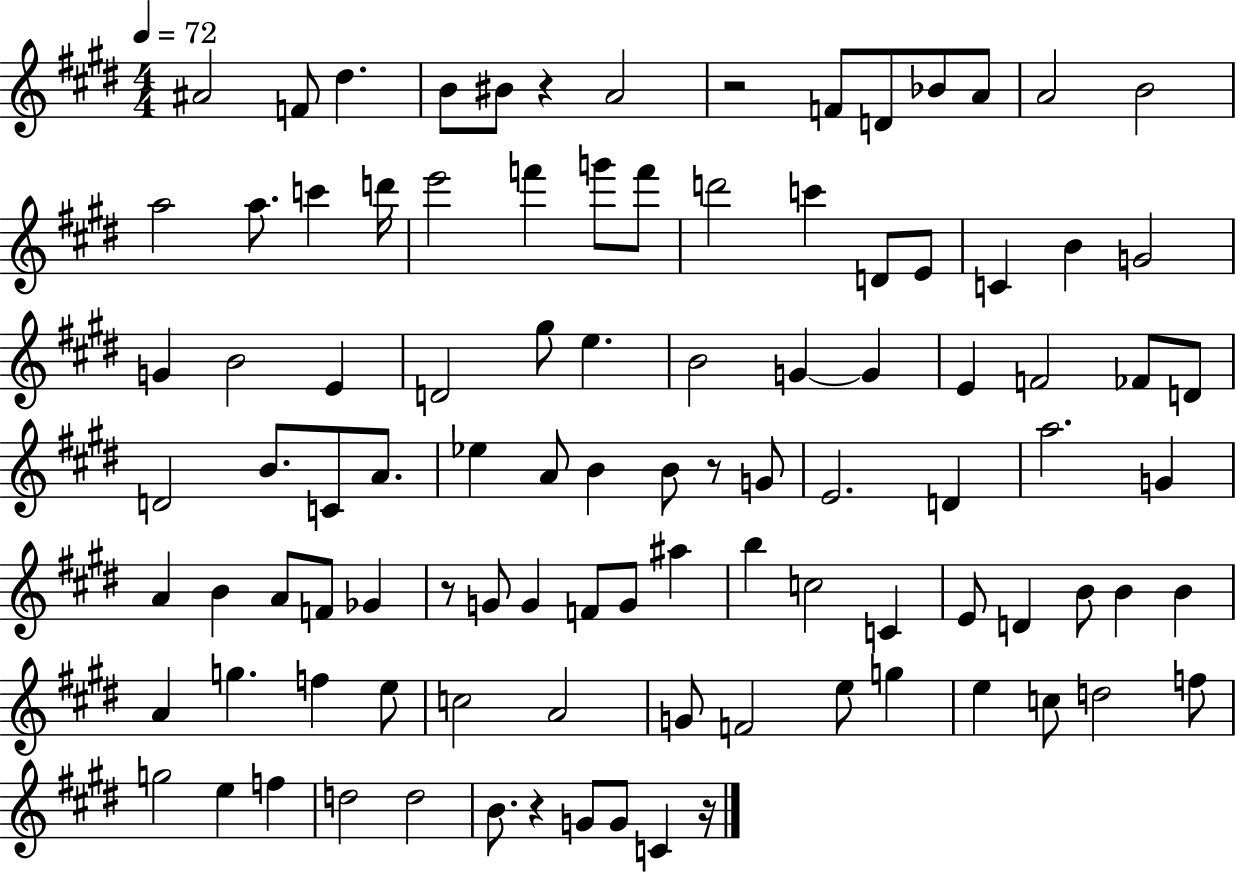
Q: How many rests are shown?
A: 6